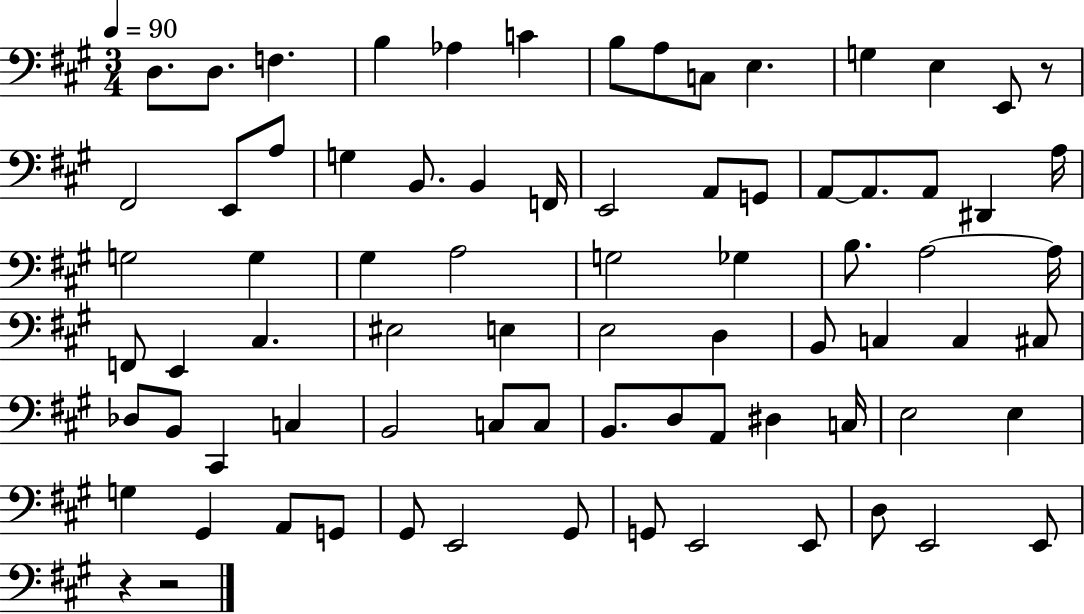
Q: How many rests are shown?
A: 3